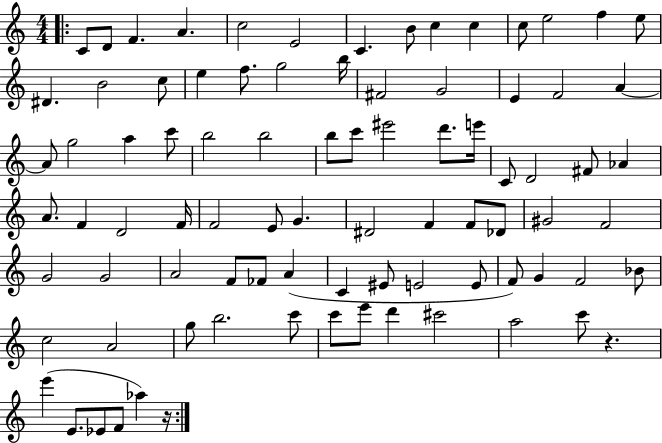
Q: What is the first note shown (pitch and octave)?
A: C4